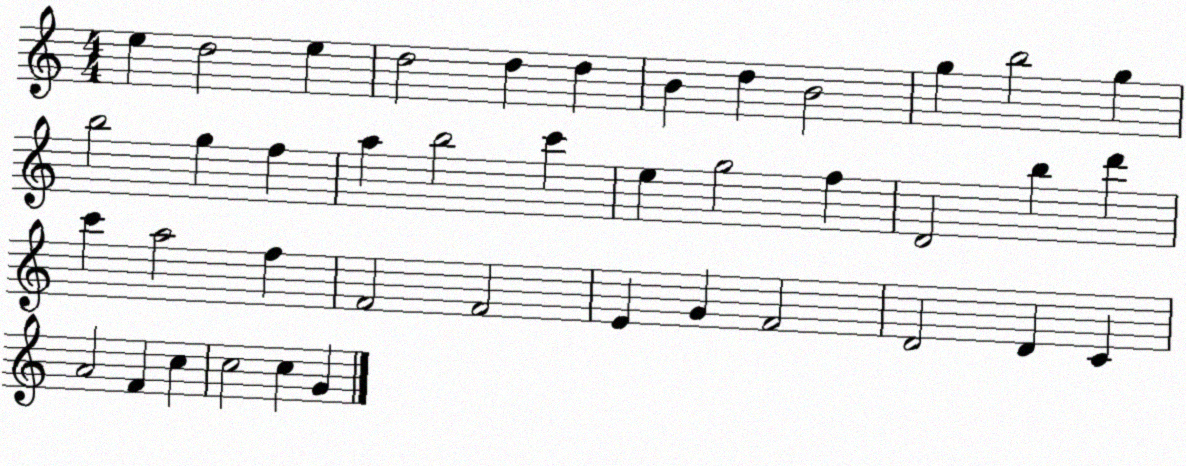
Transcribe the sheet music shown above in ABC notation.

X:1
T:
M:4/4
L:1/8
K:C
e2 d4 e2 | d4 d2 d2 | B2 d2 B4 | g2 b4 g2 |
b4 g2 f2 | a2 b4 c'2 | e2 g4 f2 | D4 b2 d'2 |
c'2 a4 f2 | F4 F4 | E2 G2 F4 | D4 D2 C2 |
A4 F2 c2 | c4 c2 G2 |]